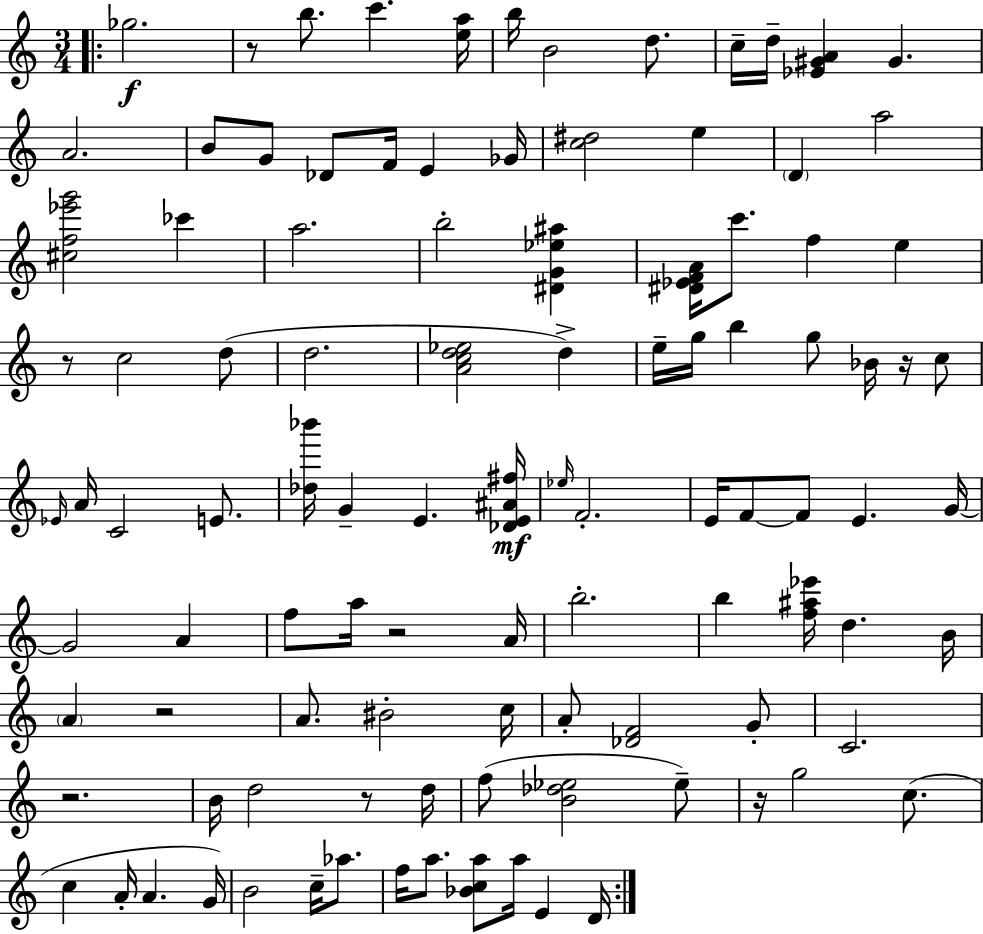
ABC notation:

X:1
T:
M:3/4
L:1/8
K:C
|: !f!_g6 | z b3/2 c'3 [ea]/2 | b/2 B4 d3/2 | !tenuto!c/2 !tenuto!d/2 [_E^GA]2 ^G3 |
A6 | B G _D F/2 E2 _G/2 | [c^d]4 e2 | D2 a4 |
[^cf_e'g']4 _c'2 | a6 | .b4 [^DG_e^a]2 | [^D_EFA]/2 c'3/2 f2 =e2 |
z c4 (d | d6 | [Acd_e]4 !accent!d2) | !tenuto!e/2 g/2 b2 g _B/2 z/2 c |
{_E/2} A/2 C4 =E3/2 | [_d_b']/2 !tenuto!G2 E3 !mf![_DE^A^f]/2 | {_e/2} .F6 | E/2 F- F E3 G/2- |
G4 A2 | f a/2 z4 A/2 | .b6 | b2 [f^a_e']/2 d3 B/2 |
A2 z4 | A3/2 .^B4 c/2 | .A [_DF]4 .G | C6 |
z6 | B/2 d4 z d/2 | (f [B_d_e]4 !tenuto!_e) | z/2 g4 (c3/2 |
c2 .A/2 A3 G/2) | B4 !tenuto!c/2 _a3/2 | f/2 a3/2 [_Bca] a/2 E2 D/2 :|